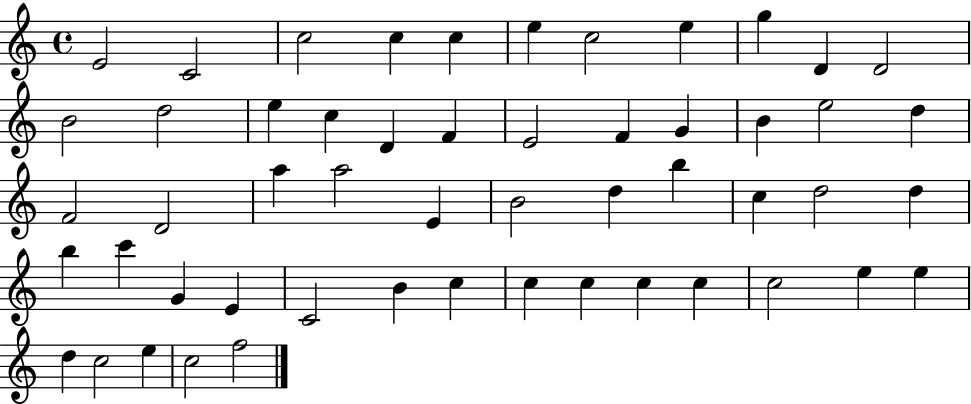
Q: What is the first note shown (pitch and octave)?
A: E4